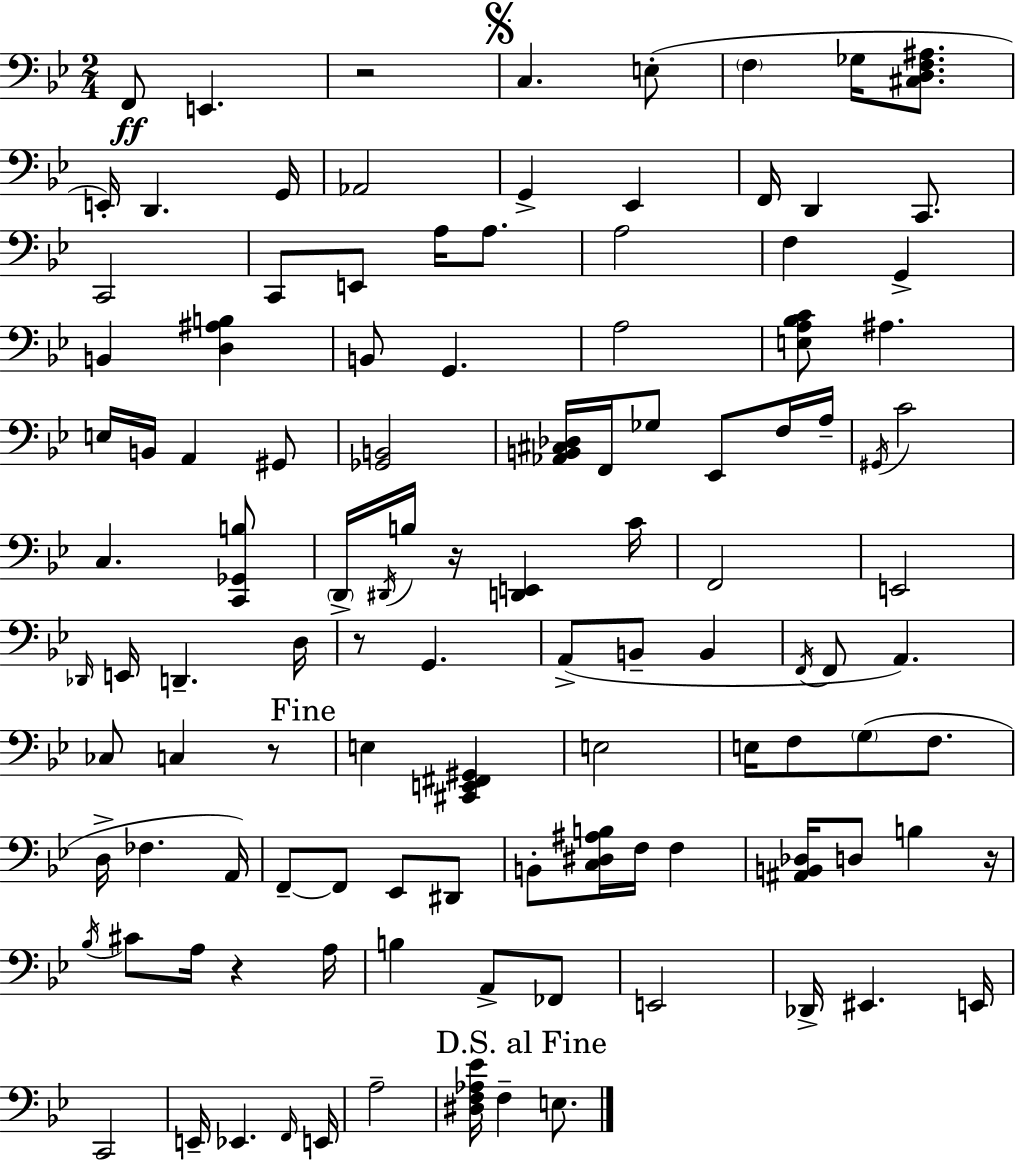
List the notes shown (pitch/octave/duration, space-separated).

F2/e E2/q. R/h C3/q. E3/e F3/q Gb3/s [C#3,D3,F3,A#3]/e. E2/s D2/q. G2/s Ab2/h G2/q Eb2/q F2/s D2/q C2/e. C2/h C2/e E2/e A3/s A3/e. A3/h F3/q G2/q B2/q [D3,A#3,B3]/q B2/e G2/q. A3/h [E3,A3,Bb3,C4]/e A#3/q. E3/s B2/s A2/q G#2/e [Gb2,B2]/h [Ab2,B2,C#3,Db3]/s F2/s Gb3/e Eb2/e F3/s A3/s {G#2/s} C4/h C3/q. [C2,Gb2,B3]/e D2/s {D#2/s} B3/s R/s [D2,E2]/q C4/s F2/h E2/h {Db2/s} E2/s D2/q. D3/s R/e G2/q. A2/e B2/e B2/q {F2/s} F2/e A2/q. Cb3/e C3/q R/e E3/q [C#2,E2,F#2,G#2]/q E3/h E3/s F3/e G3/e F3/e. D3/s Fb3/q. A2/s F2/e F2/e Eb2/e D#2/e B2/e [C3,D#3,A#3,B3]/s F3/s F3/q [A#2,B2,Db3]/s D3/e B3/q R/s {Bb3/s} C#4/e A3/s R/q A3/s B3/q A2/e Fb2/e E2/h Db2/s E#2/q. E2/s C2/h E2/s Eb2/q. {F2/s} E2/s A3/h [D#3,F3,Ab3,Eb4]/s F3/q E3/e.